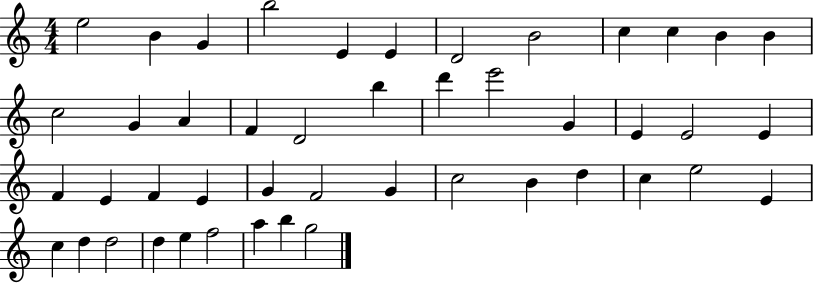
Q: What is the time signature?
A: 4/4